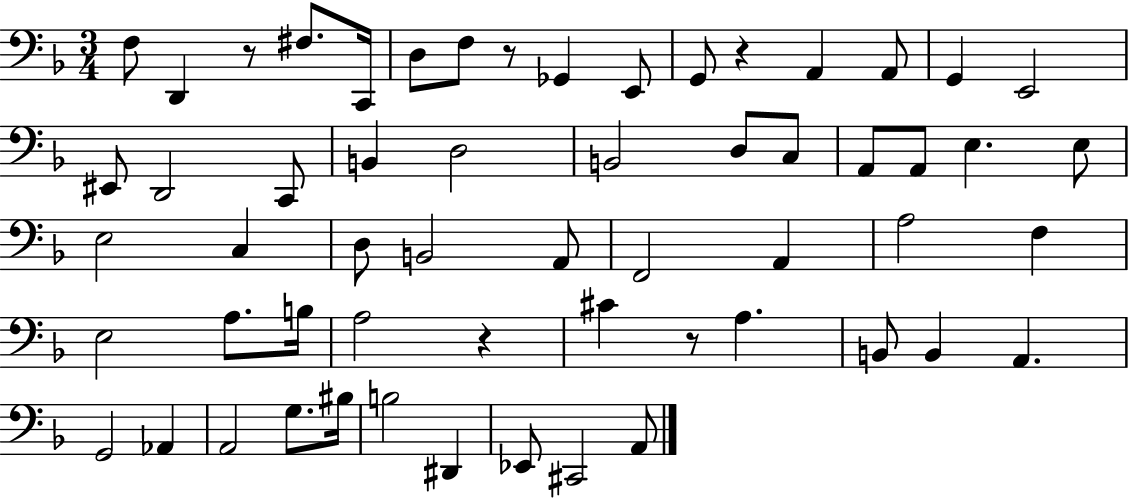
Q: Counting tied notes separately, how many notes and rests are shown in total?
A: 58